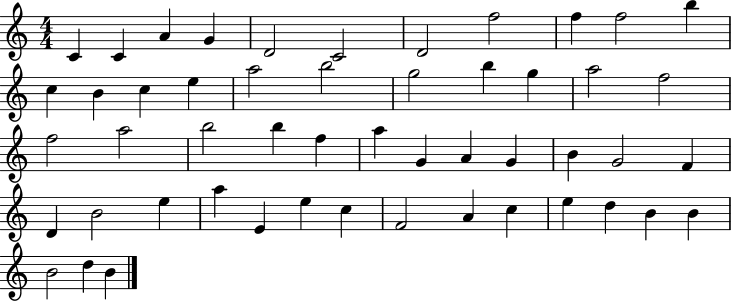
X:1
T:
M:4/4
L:1/8
K:C
C2 C2 A2 G2 | D4 C4 | D4 f4 | f2 f4 b2 |
c2 B2 c2 e2 | a4 b4 | g4 b2 g2 | a4 f4 |
f4 a4 | b4 b2 f2 | a2 G2 A2 G2 | B2 G4 F2 |
D2 B4 e2 | a2 E2 e2 c2 | F4 A2 c2 | e2 d2 B2 B2 |
B4 d2 B2 |]